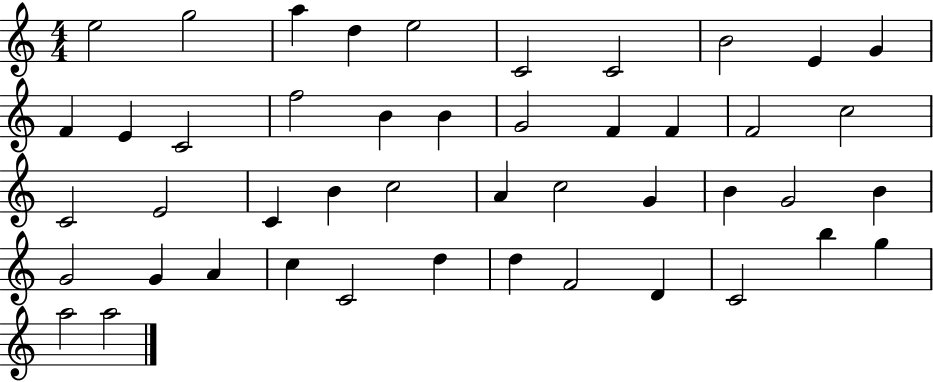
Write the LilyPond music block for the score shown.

{
  \clef treble
  \numericTimeSignature
  \time 4/4
  \key c \major
  e''2 g''2 | a''4 d''4 e''2 | c'2 c'2 | b'2 e'4 g'4 | \break f'4 e'4 c'2 | f''2 b'4 b'4 | g'2 f'4 f'4 | f'2 c''2 | \break c'2 e'2 | c'4 b'4 c''2 | a'4 c''2 g'4 | b'4 g'2 b'4 | \break g'2 g'4 a'4 | c''4 c'2 d''4 | d''4 f'2 d'4 | c'2 b''4 g''4 | \break a''2 a''2 | \bar "|."
}